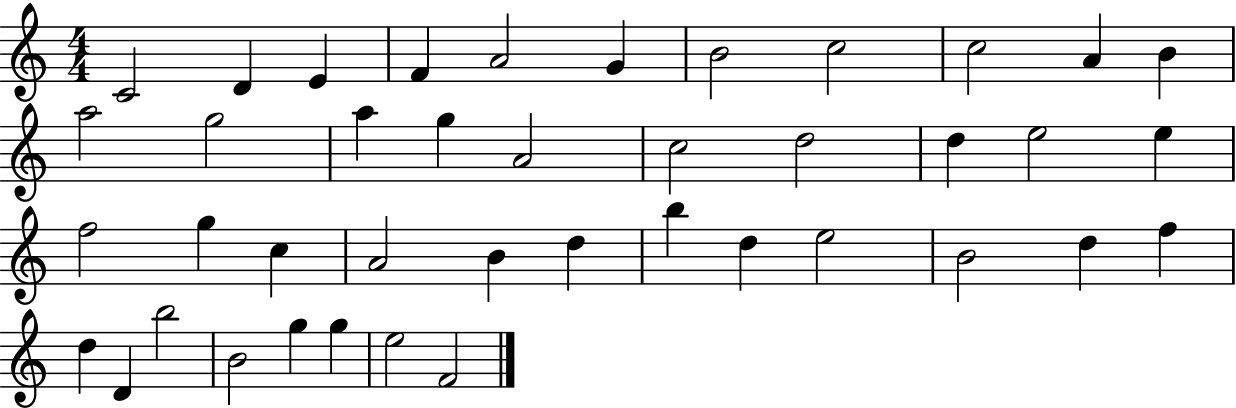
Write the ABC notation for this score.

X:1
T:
M:4/4
L:1/8
K:C
C4 D2 E2 | F2 A4 G2 | B4 c4 | c4 A2 B2 |
a4 g4 | a2 g2 A4 | c4 d4 | d2 e4 e2 |
f4 g2 c2 | A4 B2 d2 | b2 d2 e4 | B4 d2 f2 |
d2 D2 b4 | B4 g2 g2 | e4 F4 |]